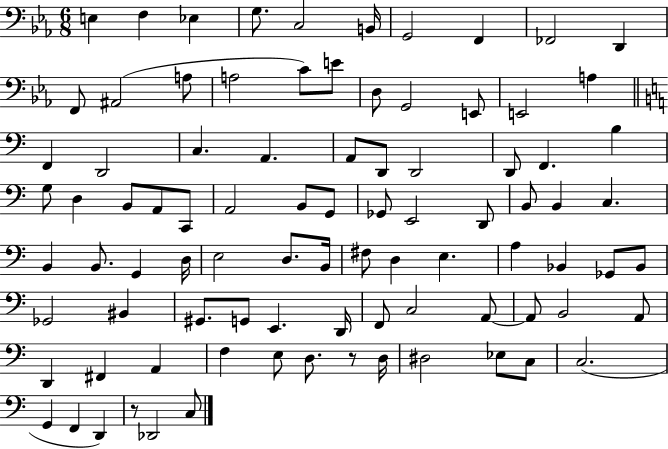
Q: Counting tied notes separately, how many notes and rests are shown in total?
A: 89